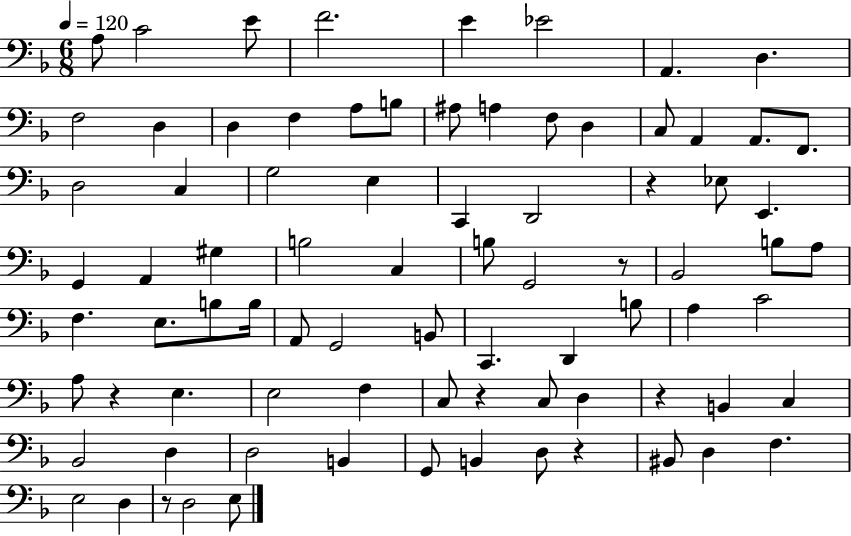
{
  \clef bass
  \numericTimeSignature
  \time 6/8
  \key f \major
  \tempo 4 = 120
  a8 c'2 e'8 | f'2. | e'4 ees'2 | a,4. d4. | \break f2 d4 | d4 f4 a8 b8 | ais8 a4 f8 d4 | c8 a,4 a,8. f,8. | \break d2 c4 | g2 e4 | c,4 d,2 | r4 ees8 e,4. | \break g,4 a,4 gis4 | b2 c4 | b8 g,2 r8 | bes,2 b8 a8 | \break f4. e8. b8 b16 | a,8 g,2 b,8 | c,4. d,4 b8 | a4 c'2 | \break a8 r4 e4. | e2 f4 | c8 r4 c8 d4 | r4 b,4 c4 | \break bes,2 d4 | d2 b,4 | g,8 b,4 d8 r4 | bis,8 d4 f4. | \break e2 d4 | r8 d2 e8 | \bar "|."
}